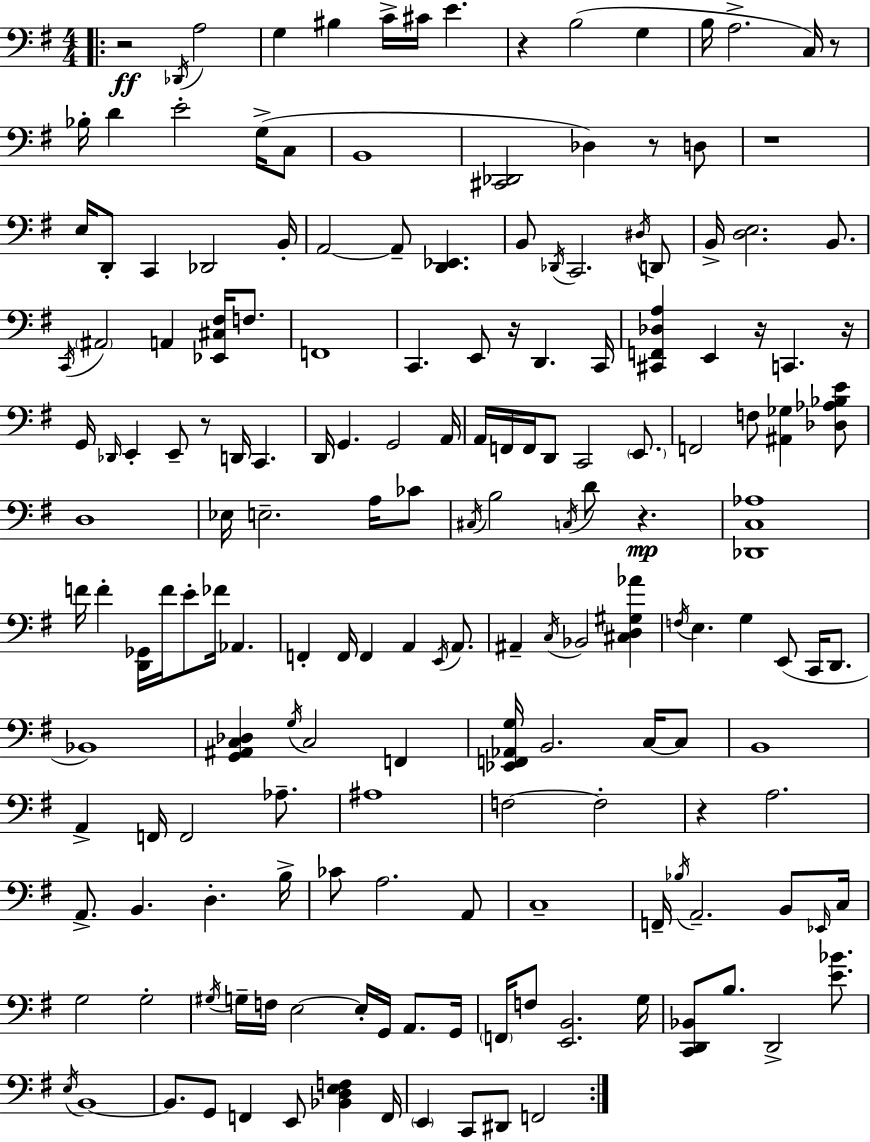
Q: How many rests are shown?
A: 11